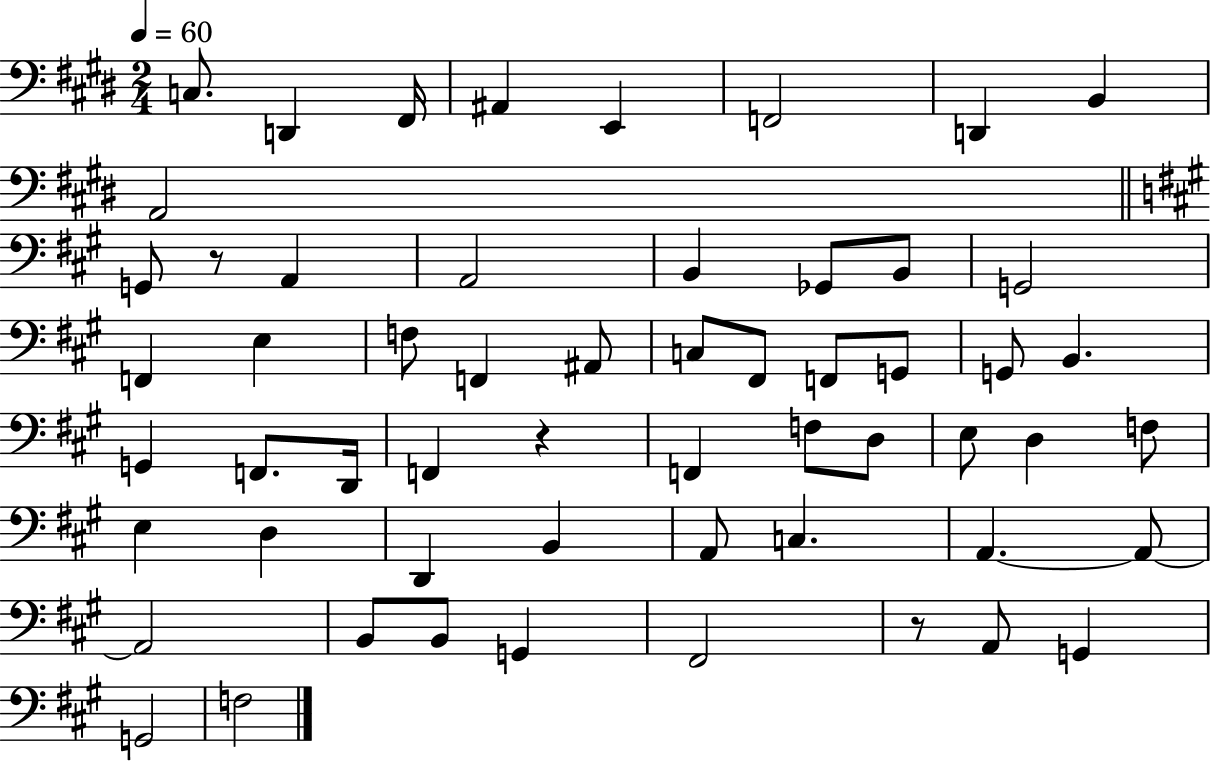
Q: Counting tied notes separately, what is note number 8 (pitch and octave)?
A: B2